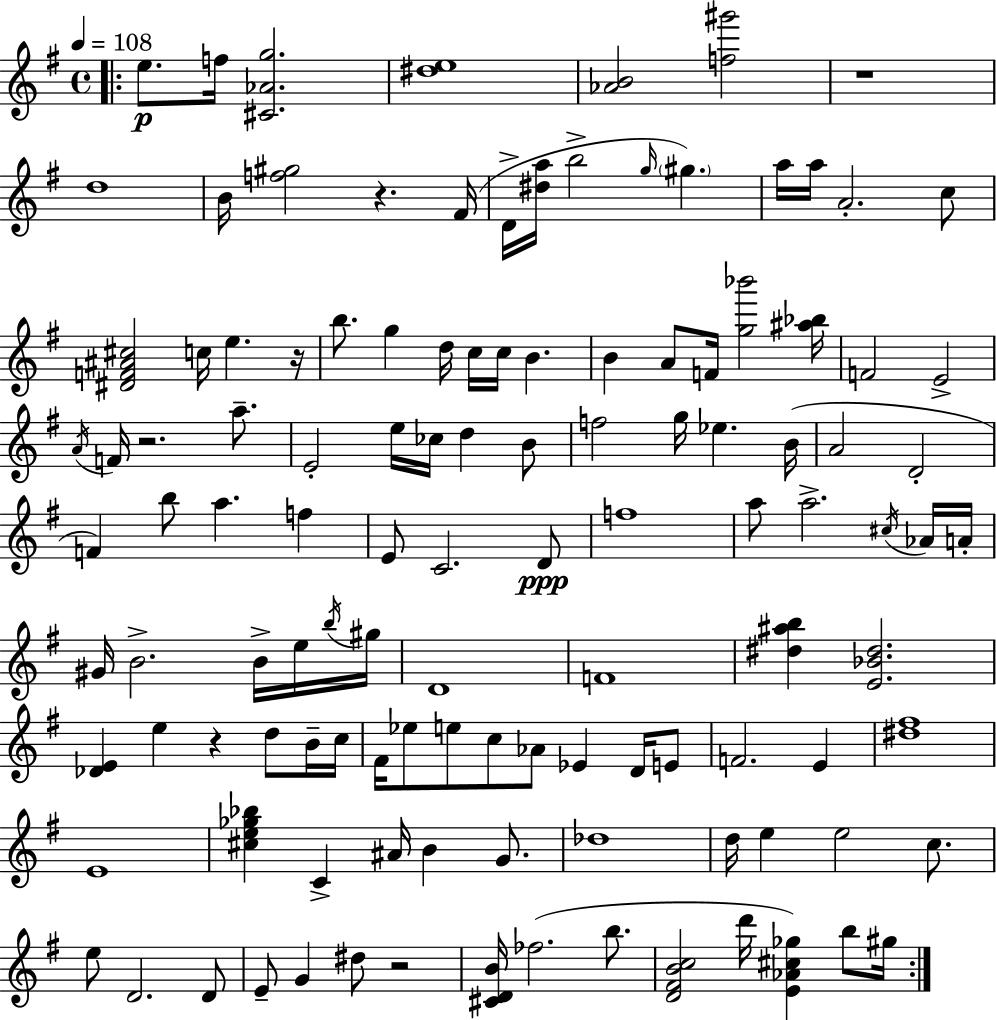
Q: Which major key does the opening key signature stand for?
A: G major